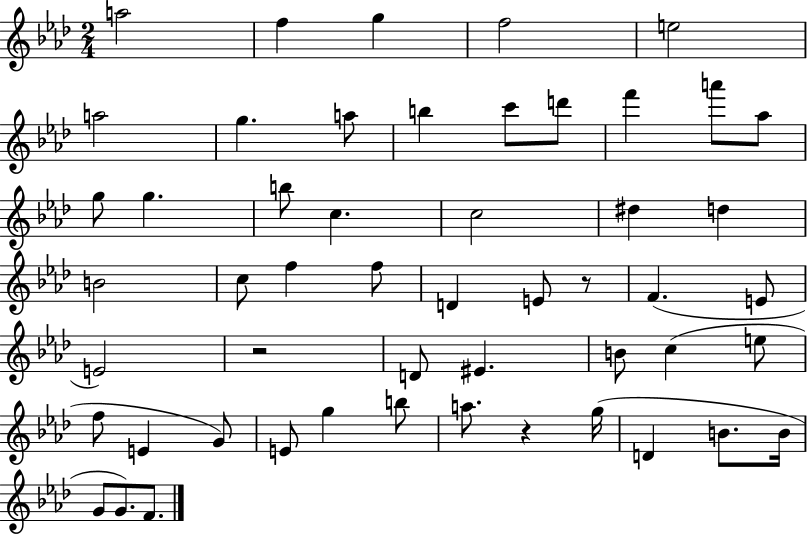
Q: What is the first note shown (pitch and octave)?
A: A5